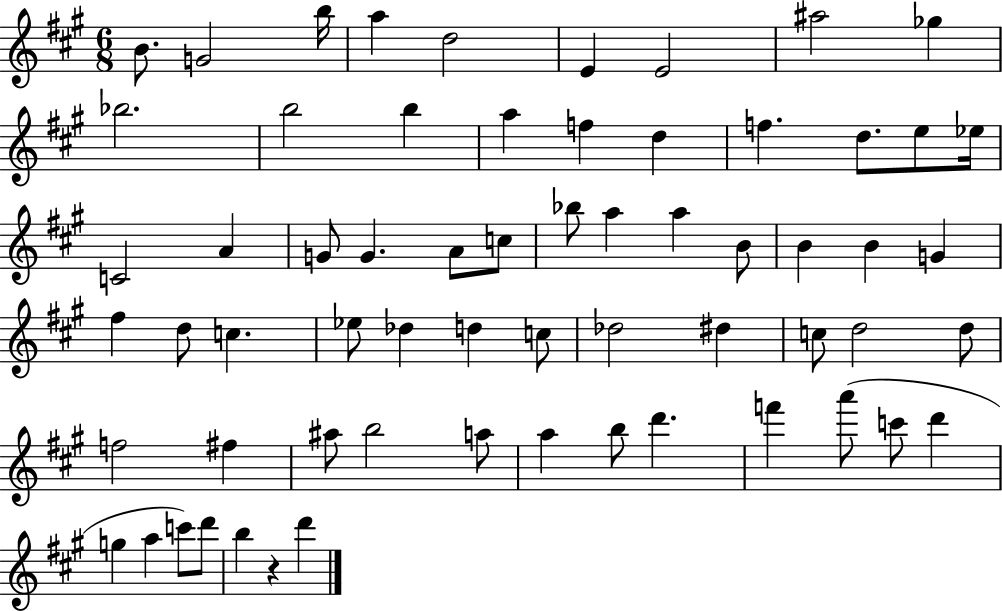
B4/e. G4/h B5/s A5/q D5/h E4/q E4/h A#5/h Gb5/q Bb5/h. B5/h B5/q A5/q F5/q D5/q F5/q. D5/e. E5/e Eb5/s C4/h A4/q G4/e G4/q. A4/e C5/e Bb5/e A5/q A5/q B4/e B4/q B4/q G4/q F#5/q D5/e C5/q. Eb5/e Db5/q D5/q C5/e Db5/h D#5/q C5/e D5/h D5/e F5/h F#5/q A#5/e B5/h A5/e A5/q B5/e D6/q. F6/q A6/e C6/e D6/q G5/q A5/q C6/e D6/e B5/q R/q D6/q